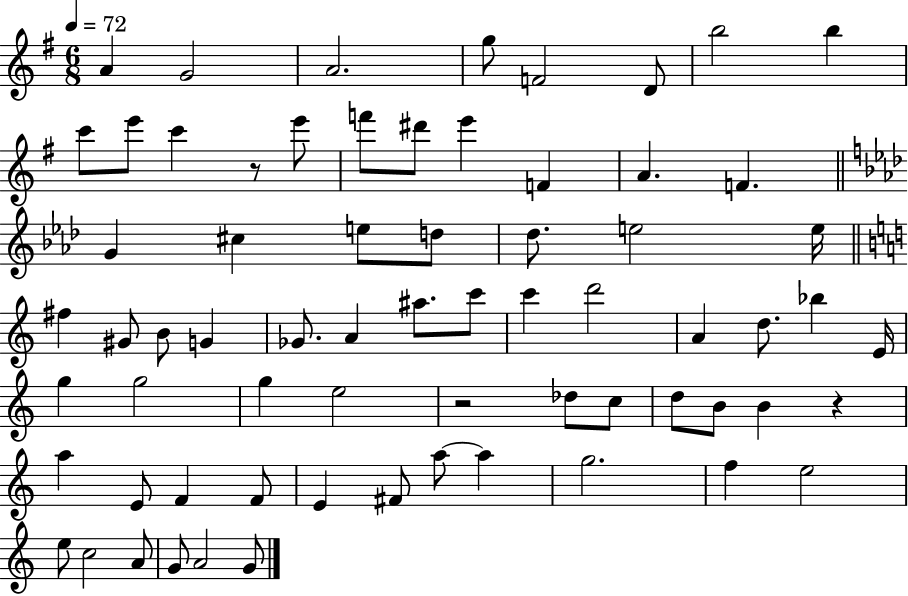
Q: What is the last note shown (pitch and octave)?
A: G4